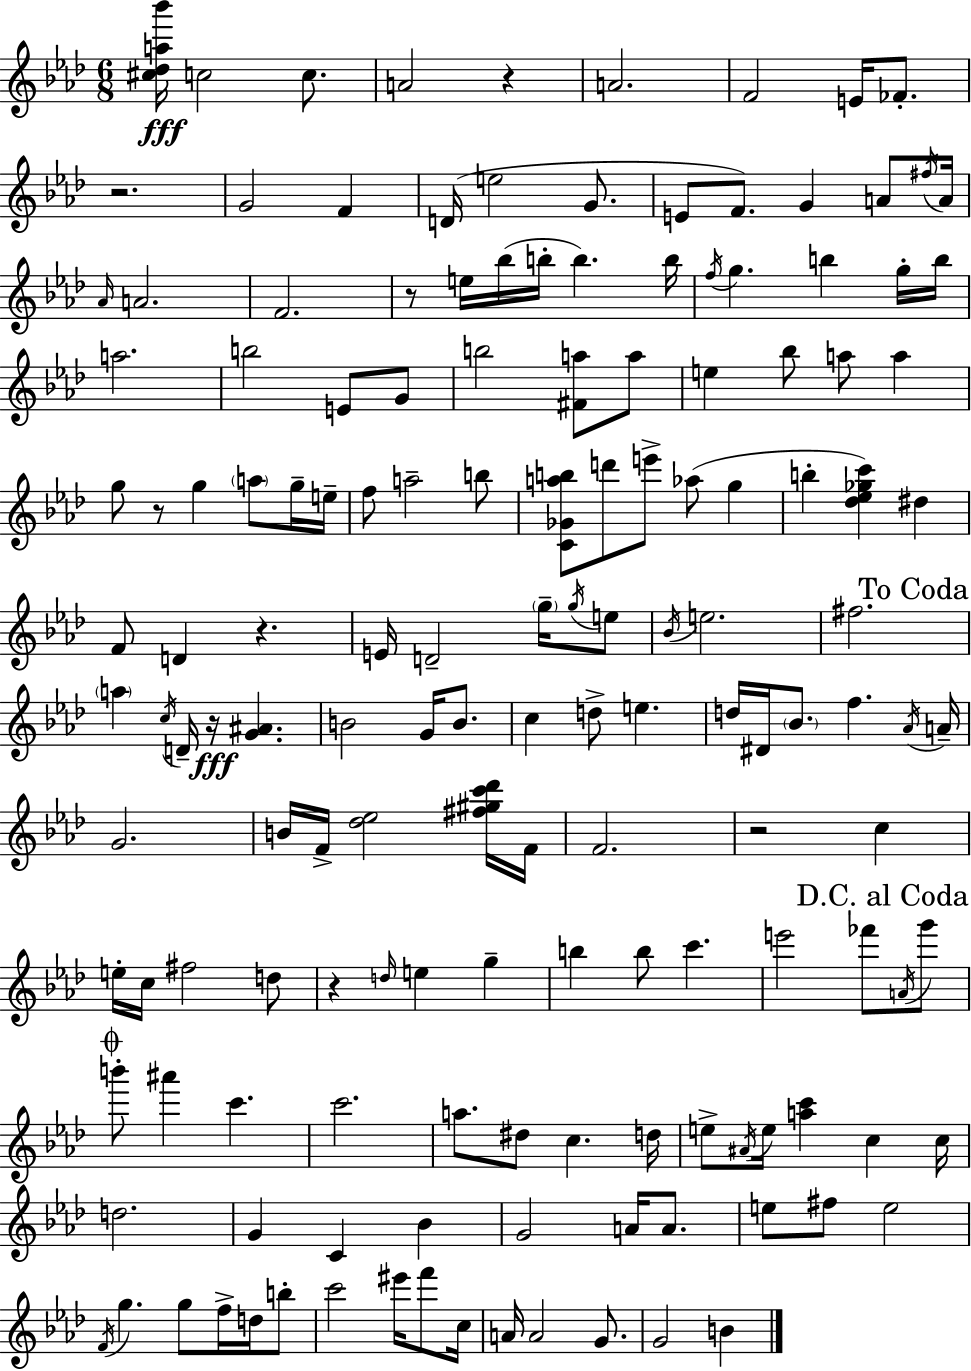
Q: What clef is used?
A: treble